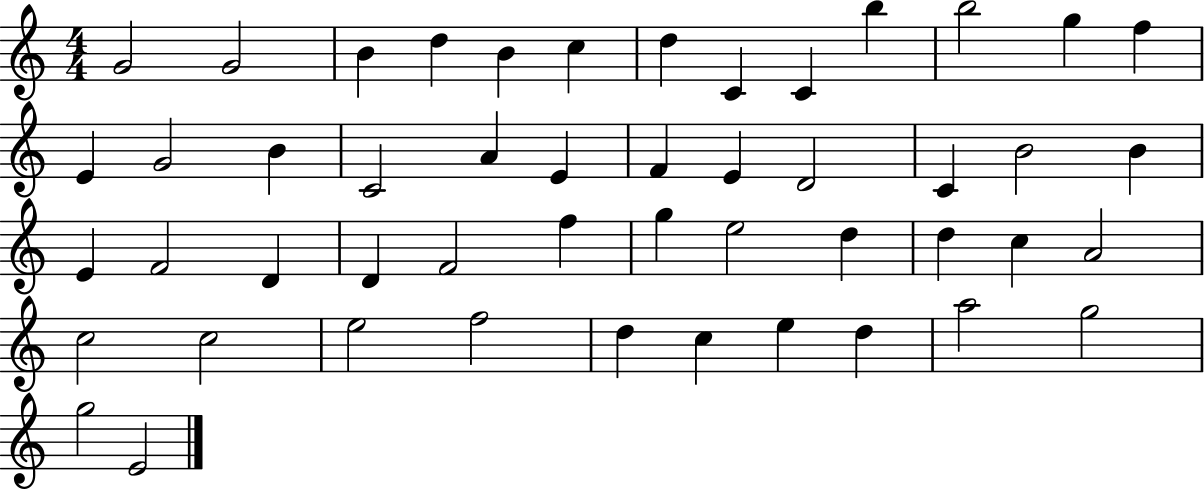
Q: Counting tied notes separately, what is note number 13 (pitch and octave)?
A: F5